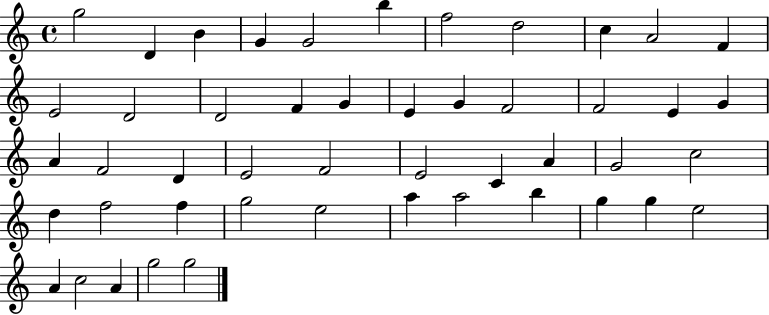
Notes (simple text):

G5/h D4/q B4/q G4/q G4/h B5/q F5/h D5/h C5/q A4/h F4/q E4/h D4/h D4/h F4/q G4/q E4/q G4/q F4/h F4/h E4/q G4/q A4/q F4/h D4/q E4/h F4/h E4/h C4/q A4/q G4/h C5/h D5/q F5/h F5/q G5/h E5/h A5/q A5/h B5/q G5/q G5/q E5/h A4/q C5/h A4/q G5/h G5/h